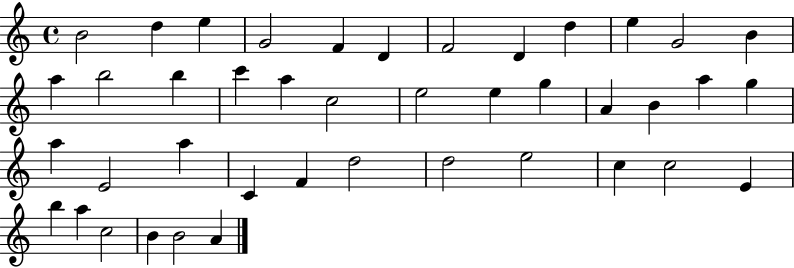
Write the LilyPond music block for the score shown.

{
  \clef treble
  \time 4/4
  \defaultTimeSignature
  \key c \major
  b'2 d''4 e''4 | g'2 f'4 d'4 | f'2 d'4 d''4 | e''4 g'2 b'4 | \break a''4 b''2 b''4 | c'''4 a''4 c''2 | e''2 e''4 g''4 | a'4 b'4 a''4 g''4 | \break a''4 e'2 a''4 | c'4 f'4 d''2 | d''2 e''2 | c''4 c''2 e'4 | \break b''4 a''4 c''2 | b'4 b'2 a'4 | \bar "|."
}